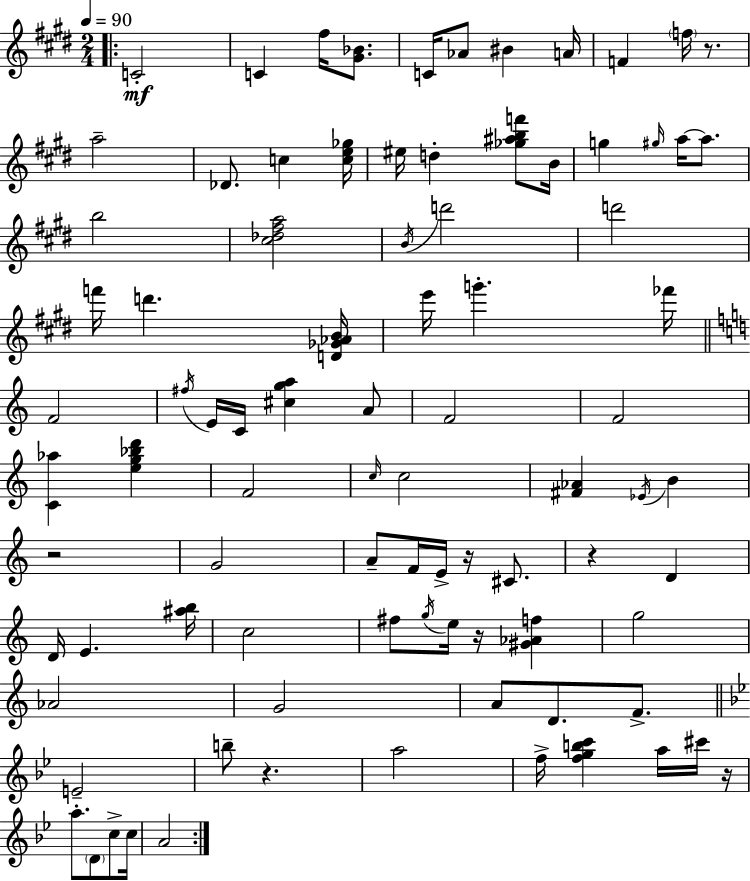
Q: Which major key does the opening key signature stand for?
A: E major